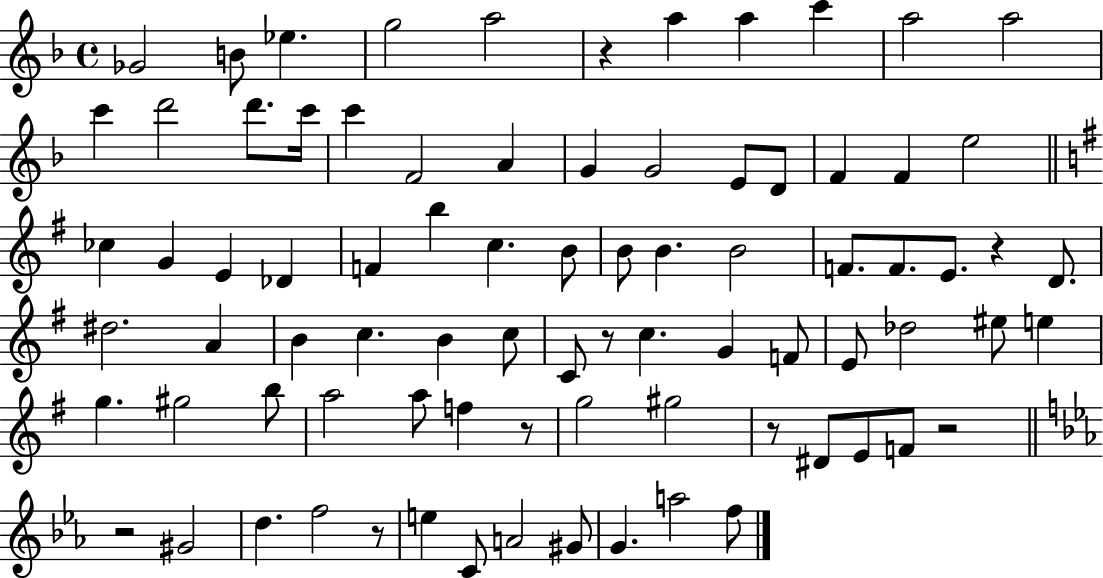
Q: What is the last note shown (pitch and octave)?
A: F5